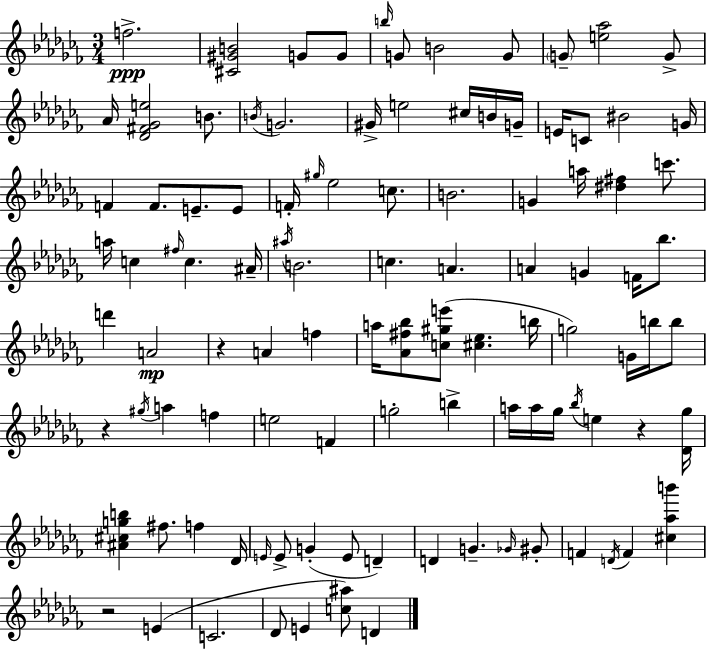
F5/h. [C#4,G#4,B4]/h G4/e G4/e {B5/s} G4/e B4/h G4/e G4/e [E5,Ab5]/h G4/e Ab4/s [Db4,F#4,Gb4,E5]/h B4/e. {B4/s} G4/h. G#4/s E5/h C#5/s B4/s G4/s E4/s C4/e B#4/h G4/s F4/q F4/e. E4/e. E4/e F4/s {G#5/s} Eb5/h C5/e. B4/h. G4/q A5/s [D#5,F#5]/q C6/e. A5/s C5/q {F#5/s} C5/q. A#4/s {A#5/s} B4/h. C5/q. A4/q. A4/q G4/q F4/s Bb5/e. D6/q A4/h R/q A4/q F5/q A5/s [Ab4,F#5,Bb5]/e [C5,G#5,E6]/e [C#5,Eb5]/q. B5/s G5/h G4/s B5/s B5/e R/q {G#5/s} A5/q F5/q E5/h F4/q G5/h B5/q A5/s A5/s Gb5/s {Bb5/s} E5/q R/q [Db4,Gb5]/s [A#4,C#5,G5,B5]/q F#5/e. F5/q Db4/s {E4/s} E4/e G4/q E4/e D4/q D4/q G4/q. {Gb4/s} G#4/e F4/q {D4/s} F4/q [C#5,Ab5,B6]/q R/h E4/q C4/h. Db4/e E4/q [C5,A#5]/e D4/q